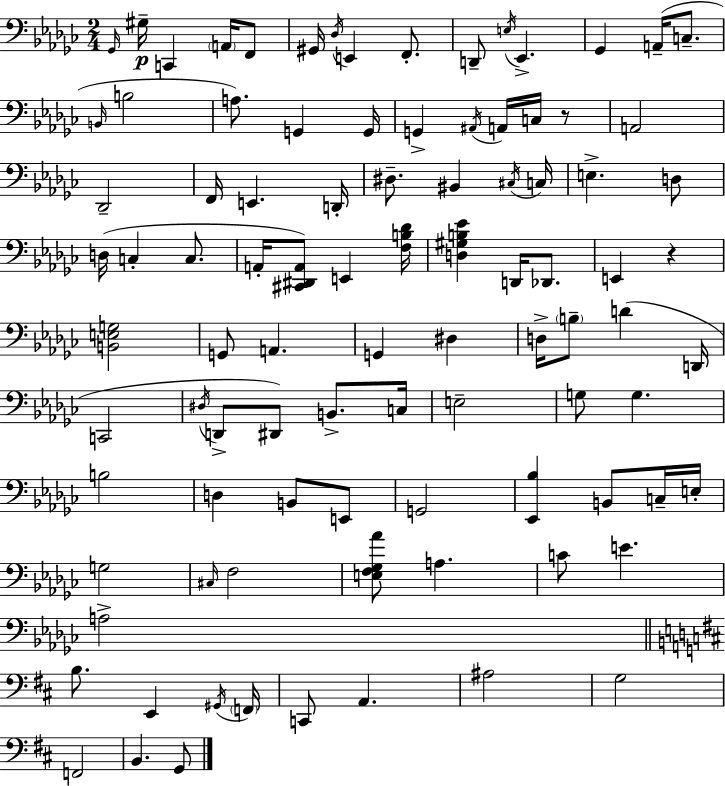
{Gb2/s} G#3/s C2/q A2/s F2/e G#2/s {Db3/s} E2/q F2/e. D2/e {E3/s} Eb2/q. Gb2/q A2/s C3/e. {B2/s} B3/h A3/e. G2/q G2/s G2/q {A#2/s} A2/s C3/s R/e A2/h Db2/h F2/s E2/q. D2/s D#3/e. B#2/q {C#3/s} C3/s E3/q. D3/e D3/s C3/q C3/e. A2/s [C#2,D#2,A2]/e E2/q [F3,B3,Db4]/s [D3,G#3,B3,Eb4]/q D2/s Db2/e. E2/q R/q [B2,E3,G3]/h G2/e A2/q. G2/q D#3/q D3/s B3/e D4/q D2/s C2/h {D#3/s} D2/e D#2/e B2/e. C3/s E3/h G3/e G3/q. B3/h D3/q B2/e E2/e G2/h [Eb2,Bb3]/q B2/e C3/s E3/s G3/h {C#3/s} F3/h [E3,F3,Gb3,Ab4]/e A3/q. C4/e E4/q. A3/h B3/e. E2/q {G#2/s} F2/s C2/e A2/q. A#3/h G3/h F2/h B2/q. G2/e